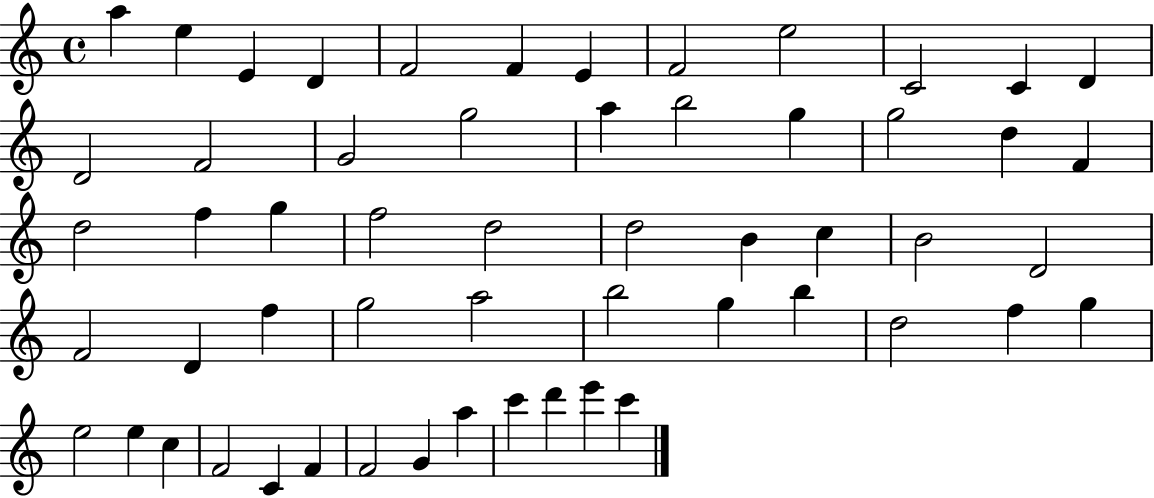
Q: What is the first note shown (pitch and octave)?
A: A5